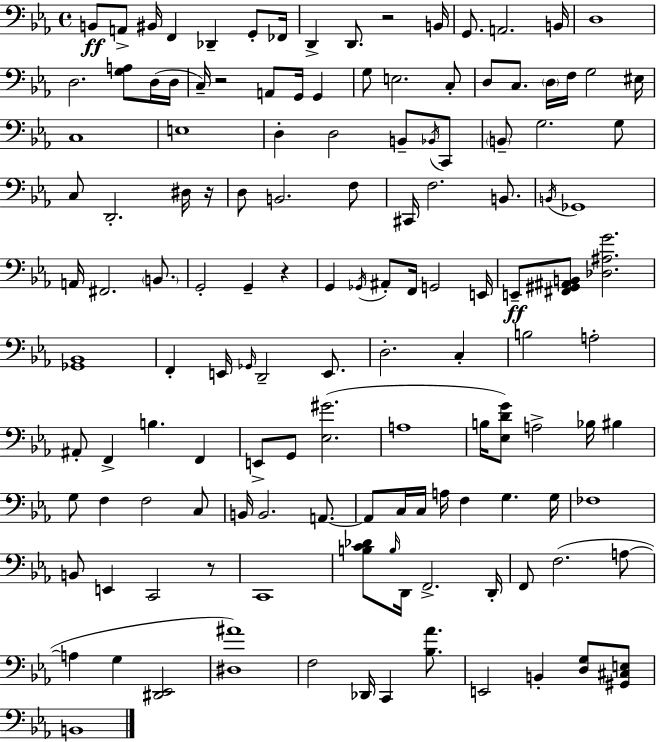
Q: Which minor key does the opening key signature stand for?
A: C minor